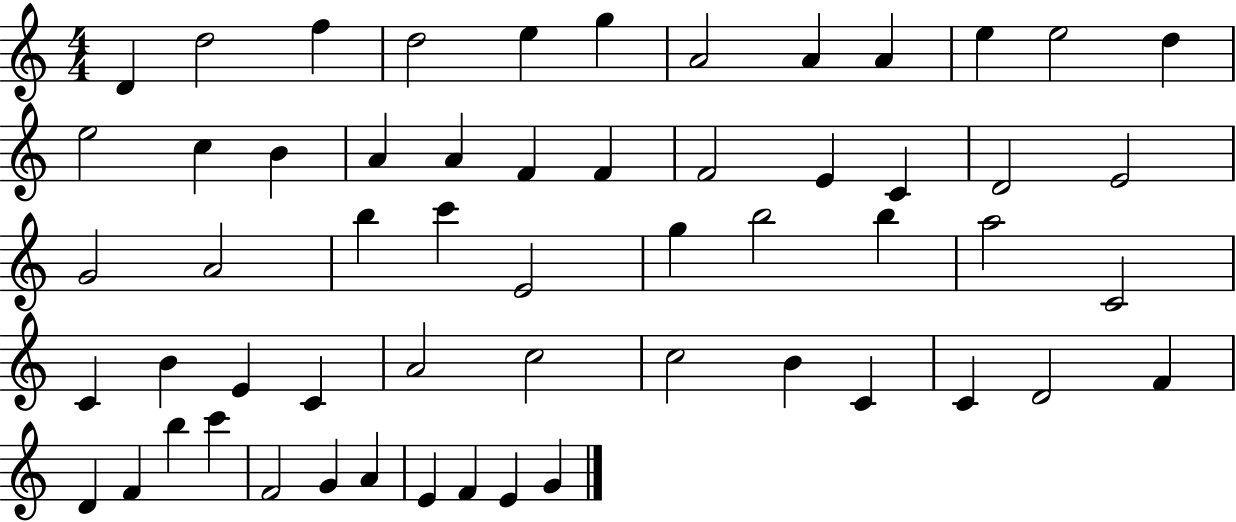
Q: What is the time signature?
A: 4/4